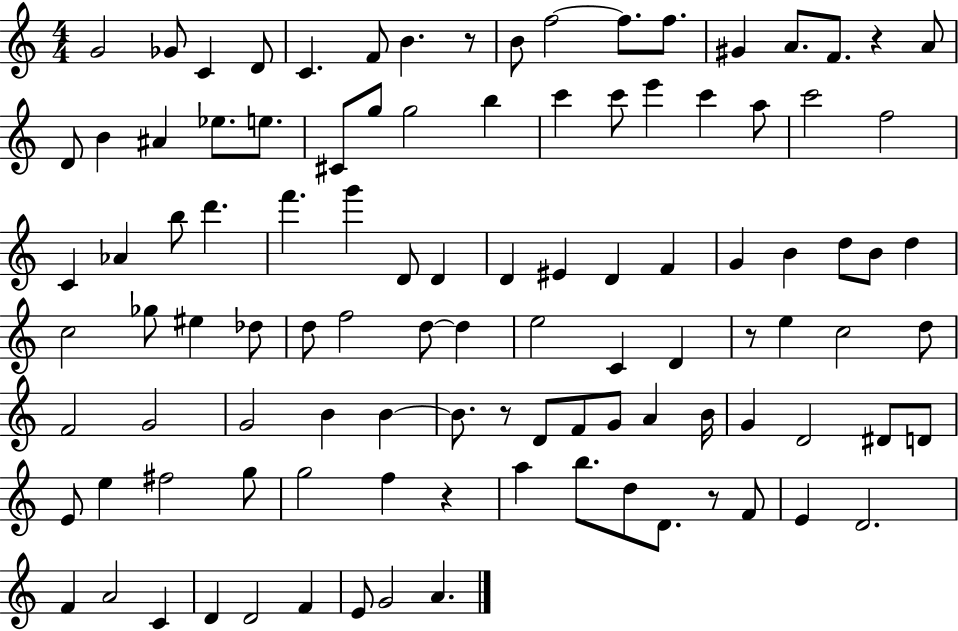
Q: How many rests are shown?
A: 6